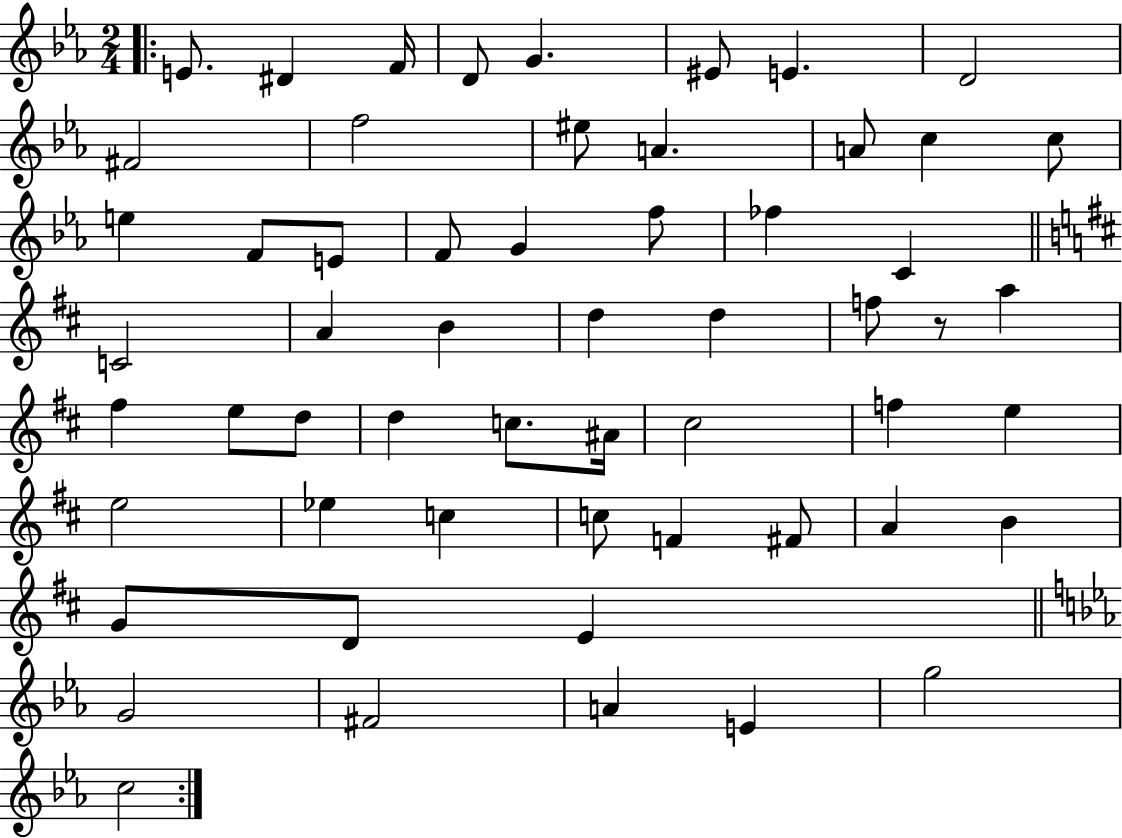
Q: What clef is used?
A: treble